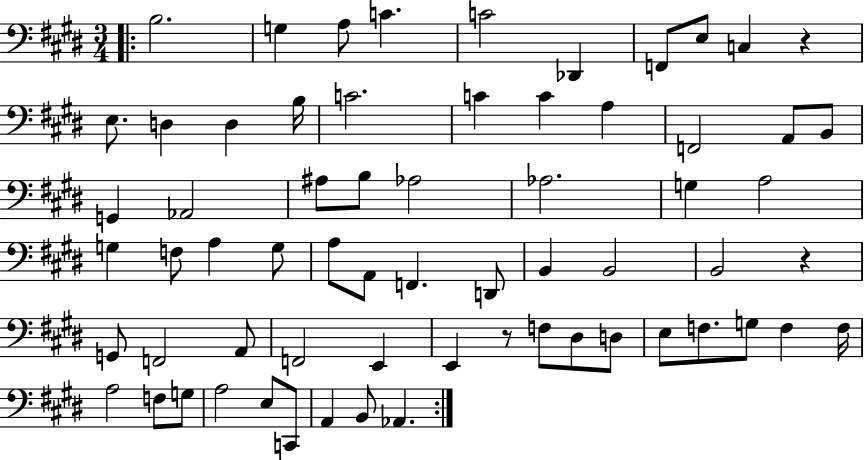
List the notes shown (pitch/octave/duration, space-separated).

B3/h. G3/q A3/e C4/q. C4/h Db2/q F2/e E3/e C3/q R/q E3/e. D3/q D3/q B3/s C4/h. C4/q C4/q A3/q F2/h A2/e B2/e G2/q Ab2/h A#3/e B3/e Ab3/h Ab3/h. G3/q A3/h G3/q F3/e A3/q G3/e A3/e A2/e F2/q. D2/e B2/q B2/h B2/h R/q G2/e F2/h A2/e F2/h E2/q E2/q R/e F3/e D#3/e D3/e E3/e F3/e. G3/e F3/q F3/s A3/h F3/e G3/e A3/h E3/e C2/e A2/q B2/e Ab2/q.